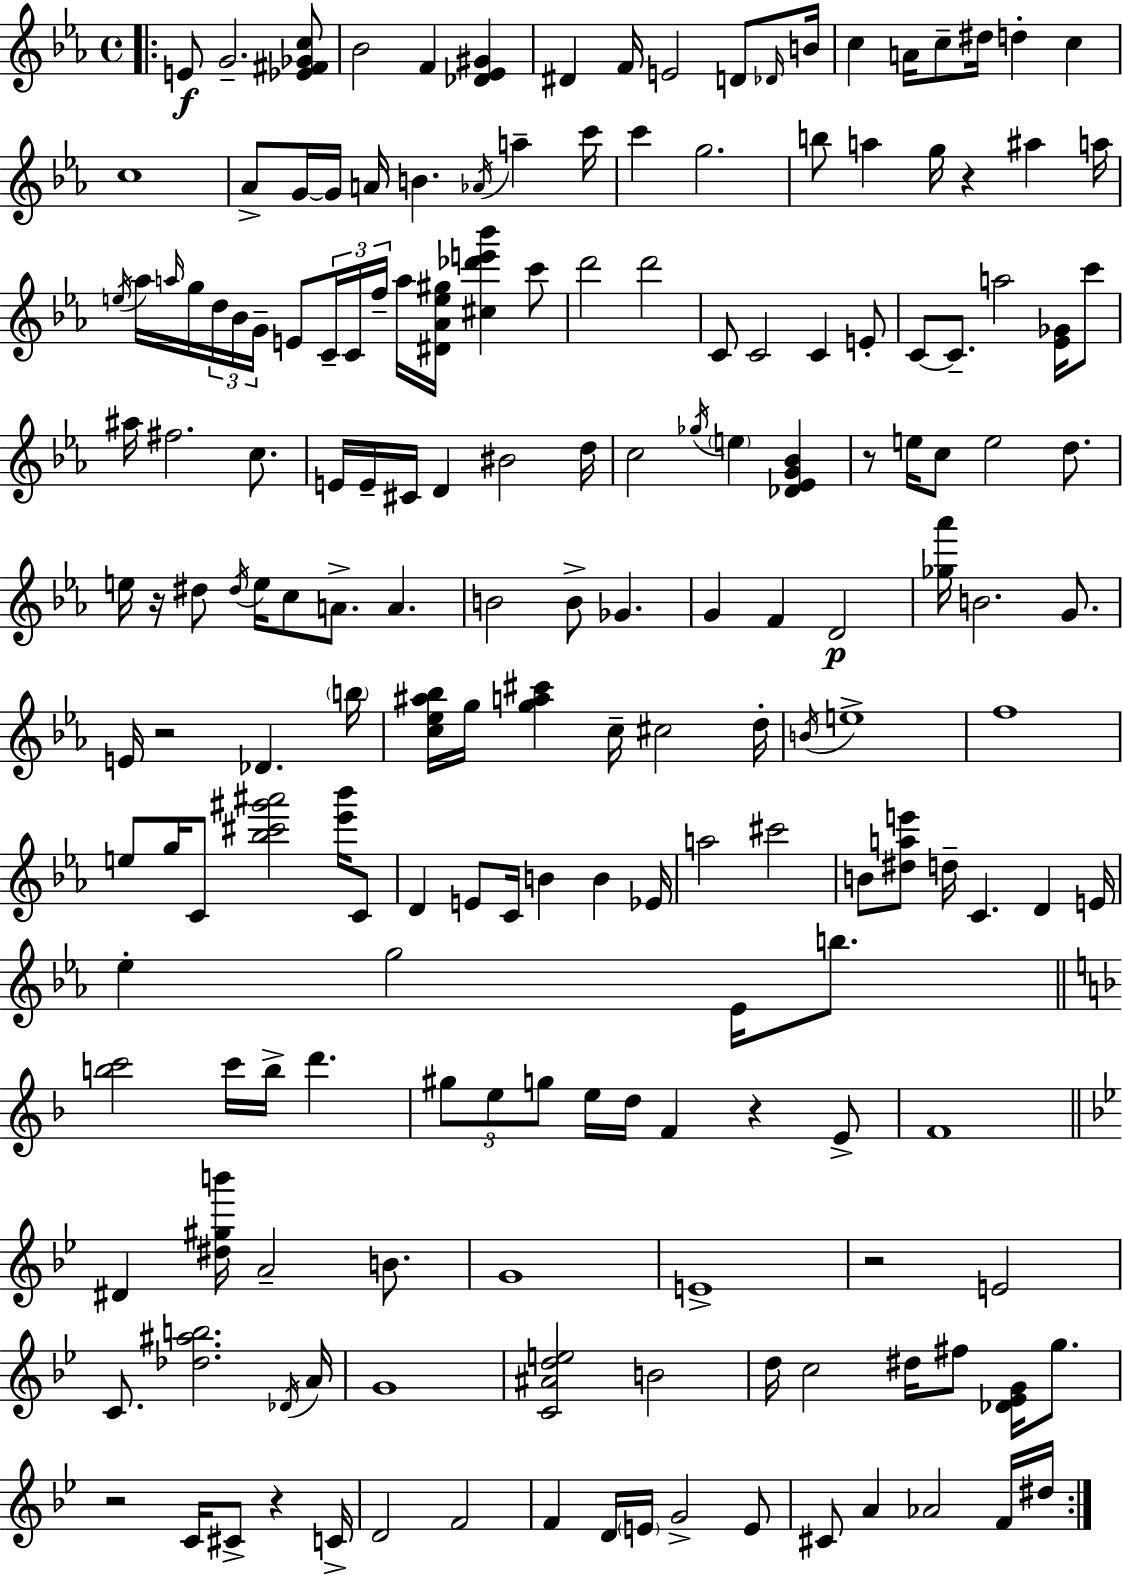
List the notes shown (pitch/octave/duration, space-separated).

E4/e G4/h. [Eb4,F#4,Gb4,C5]/e Bb4/h F4/q [Db4,Eb4,G#4]/q D#4/q F4/s E4/h D4/e {Db4/s} B4/s C5/q A4/s C5/e D#5/s D5/q C5/q C5/w Ab4/e G4/s G4/s A4/s B4/q. {Ab4/s} A5/q C6/s C6/q G5/h. B5/e A5/q G5/s R/q A#5/q A5/s {E5/s} Ab5/s {A5/s} G5/s 3(D5/s Bb4/s G4/s) E4/e 3(C4/s C4/s F5/s) A5/s [D#4,Ab4,E5,G#5]/s [C#5,Db6,E6,Bb6]/q C6/e D6/h D6/h C4/e C4/h C4/q E4/e C4/e C4/e. A5/h [Eb4,Gb4]/s C6/e A#5/s F#5/h. C5/e. E4/s E4/s C#4/s D4/q B#4/h D5/s C5/h {Gb5/s} E5/q [Db4,Eb4,G4,Bb4]/q R/e E5/s C5/e E5/h D5/e. E5/s R/s D#5/e {D#5/s} E5/s C5/e A4/e. A4/q. B4/h B4/e Gb4/q. G4/q F4/q D4/h [Gb5,Ab6]/s B4/h. G4/e. E4/s R/h Db4/q. B5/s [C5,Eb5,A#5,Bb5]/s G5/s [G5,A5,C#6]/q C5/s C#5/h D5/s {B4/s} E5/w F5/w E5/e G5/s C4/e [Bb5,C#6,G#6,A#6]/h [Eb6,Bb6]/s C4/e D4/q E4/e C4/s B4/q B4/q Eb4/s A5/h C#6/h B4/e [D#5,A5,E6]/e D5/s C4/q. D4/q E4/s Eb5/q G5/h Eb4/s B5/e. [B5,C6]/h C6/s B5/s D6/q. 3(G#5/e E5/e G5/e) E5/s D5/s F4/q R/q E4/e F4/w D#4/q [D#5,G#5,B6]/s A4/h B4/e. G4/w E4/w R/h E4/h C4/e. [Db5,A#5,B5]/h. {Db4/s} A4/s G4/w [C4,A#4,D5,E5]/h B4/h D5/s C5/h D#5/s F#5/e [Db4,Eb4,G4]/s G5/e. R/h C4/s C#4/e R/q C4/s D4/h F4/h F4/q D4/s E4/s G4/h E4/e C#4/e A4/q Ab4/h F4/s D#5/s